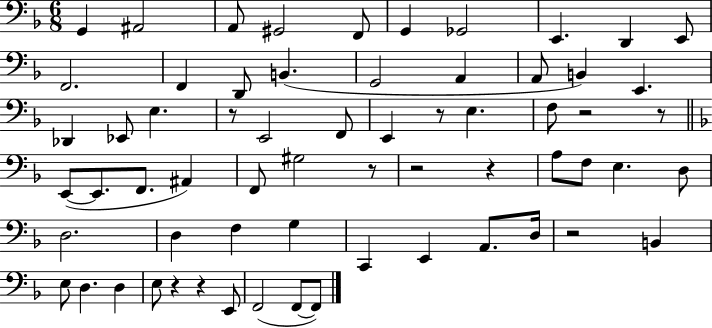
{
  \clef bass
  \numericTimeSignature
  \time 6/8
  \key f \major
  g,4 ais,2 | a,8 gis,2 f,8 | g,4 ges,2 | e,4. d,4 e,8 | \break f,2. | f,4 d,8 b,4.( | g,2 a,4 | a,8 b,4) e,4. | \break des,4 ees,8 e4. | r8 e,2 f,8 | e,4 r8 e4. | f8 r2 r8 | \break \bar "||" \break \key f \major e,8~( e,8. f,8. ais,4) | f,8 gis2 r8 | r2 r4 | a8 f8 e4. d8 | \break d2. | d4 f4 g4 | c,4 e,4 a,8. d16 | r2 b,4 | \break e8 d4. d4 | e8 r4 r4 e,8 | f,2( f,8~ f,8) | \bar "|."
}